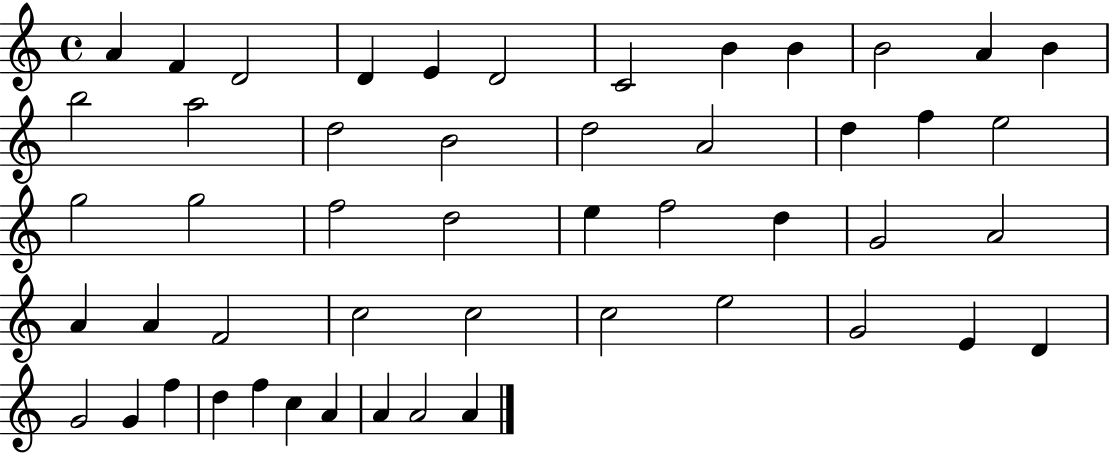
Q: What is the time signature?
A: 4/4